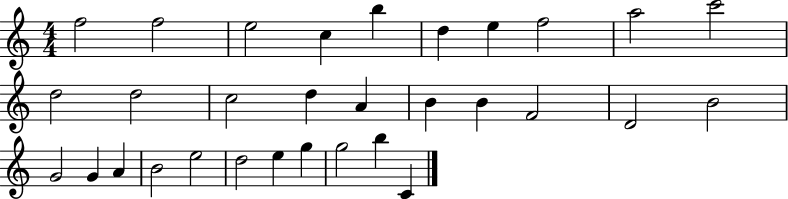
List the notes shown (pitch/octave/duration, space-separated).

F5/h F5/h E5/h C5/q B5/q D5/q E5/q F5/h A5/h C6/h D5/h D5/h C5/h D5/q A4/q B4/q B4/q F4/h D4/h B4/h G4/h G4/q A4/q B4/h E5/h D5/h E5/q G5/q G5/h B5/q C4/q